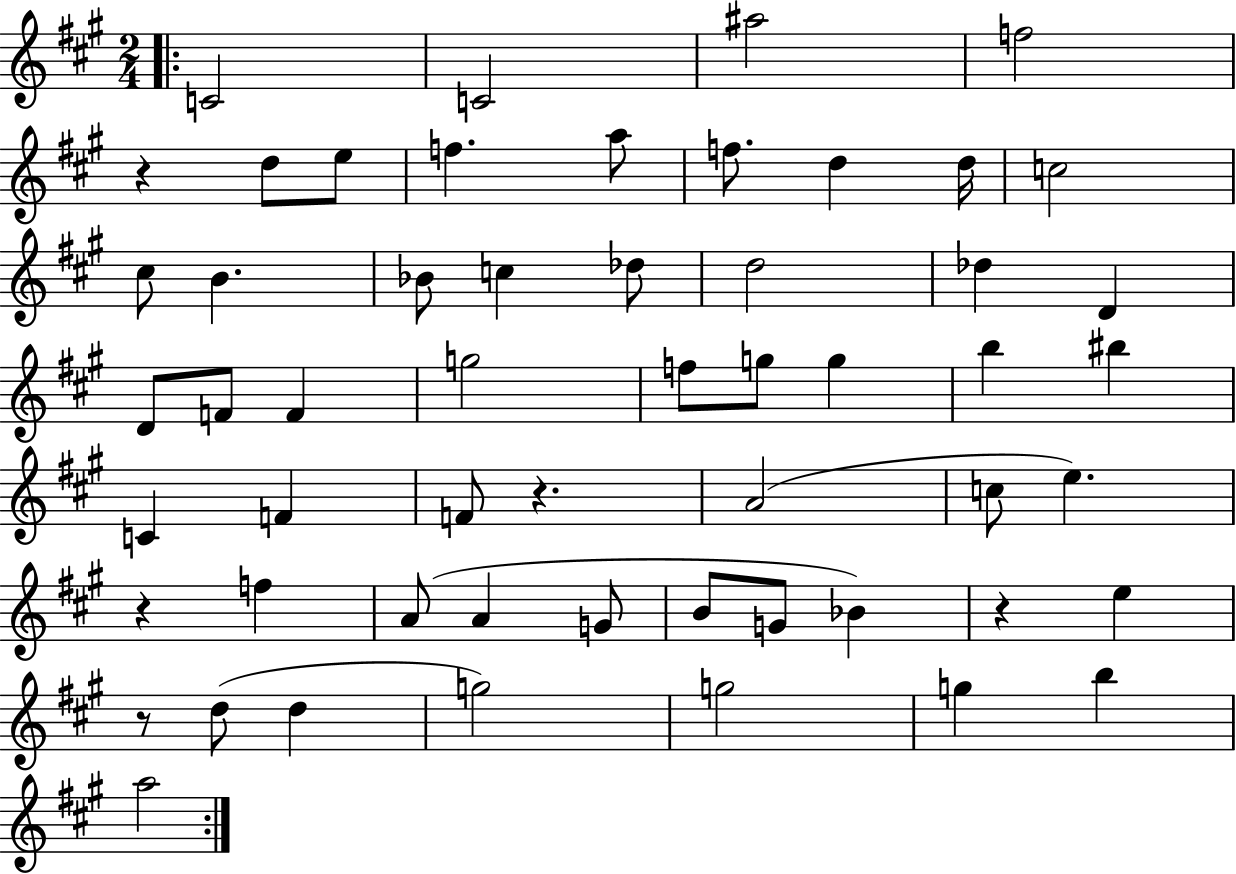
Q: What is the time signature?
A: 2/4